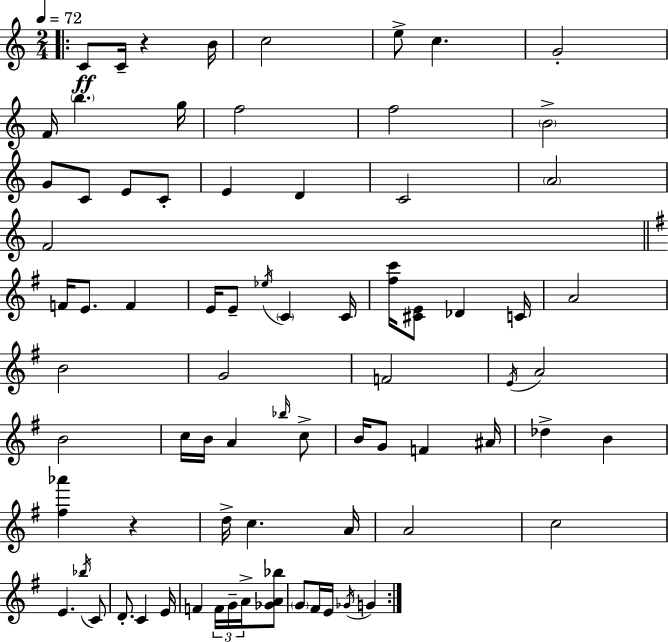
{
  \clef treble
  \numericTimeSignature
  \time 2/4
  \key a \minor
  \tempo 4 = 72
  \repeat volta 2 { \bar ".|:" c'8\ff c'16-- r4 b'16 | c''2 | e''8-> c''4. | g'2-. | \break f'16 \parenthesize b''4. g''16 | f''2 | f''2 | \parenthesize b'2-> | \break g'8 c'8 e'8 c'8-. | e'4 d'4 | c'2 | \parenthesize a'2 | \break f'2 | \bar "||" \break \key e \minor f'16 e'8. f'4 | e'16 e'8-- \acciaccatura { ees''16 } \parenthesize c'4 c'16 | <fis'' c'''>16 <cis' e'>8 des'4 c'16 | a'2 | \break b'2 | g'2 | f'2 | \acciaccatura { e'16 } a'2 | \break b'2 | c''16 b'16 a'4 \grace { bes''16 } c''8-> | b'16 g'8 f'4 ais'16 | des''4-> b'4 | \break <fis'' aes'''>4 r4 | d''16-> c''4. a'16 | a'2 | c''2 | \break e'4. \acciaccatura { bes''16 } c'8 | d'8.-. c'4 e'16 | f'4 \tuplet 3/2 { f'16 g'16-- a'16-> } <ges' a' bes''>8 | \parenthesize g'8 fis'16 e'16 \acciaccatura { ges'16 } g'4 | \break }
}